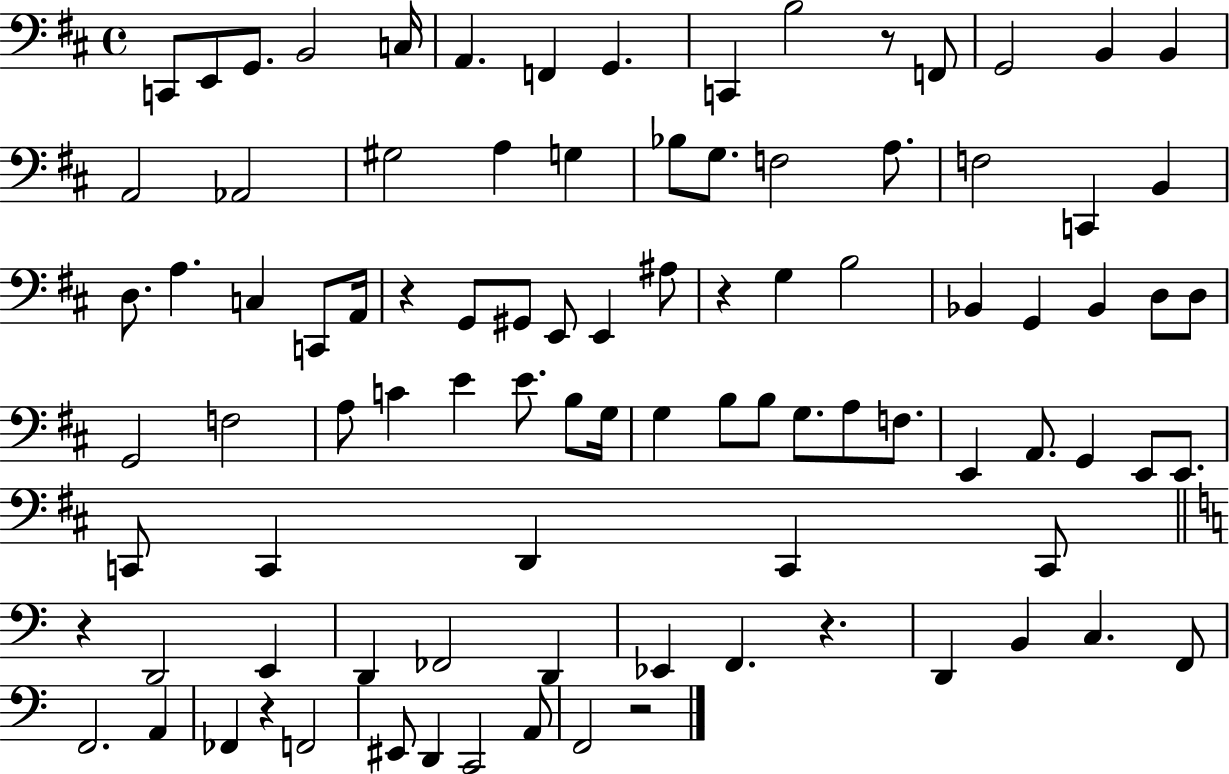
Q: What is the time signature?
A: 4/4